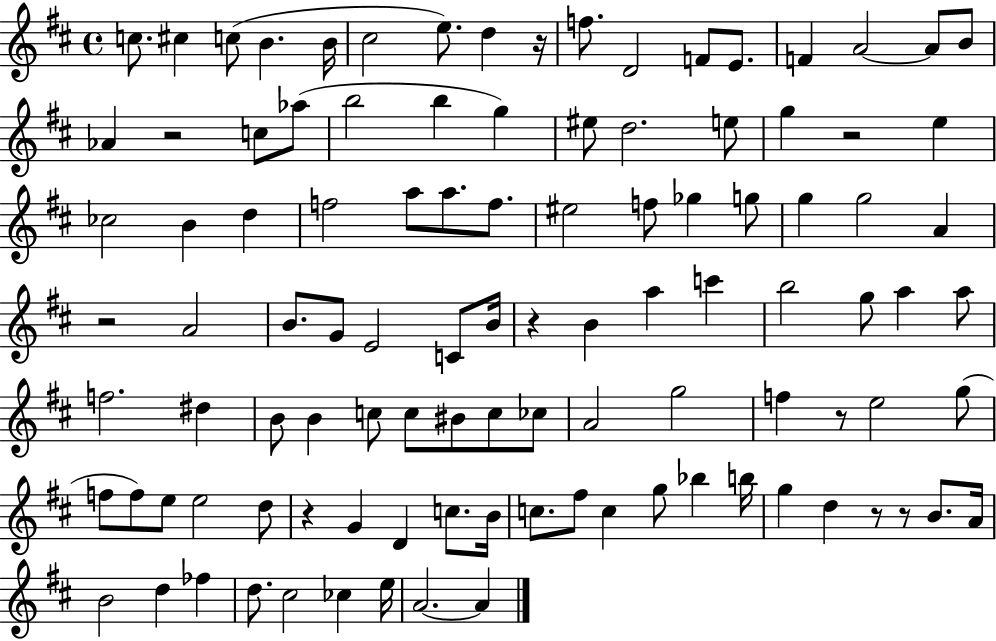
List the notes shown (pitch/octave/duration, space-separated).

C5/e. C#5/q C5/e B4/q. B4/s C#5/h E5/e. D5/q R/s F5/e. D4/h F4/e E4/e. F4/q A4/h A4/e B4/e Ab4/q R/h C5/e Ab5/e B5/h B5/q G5/q E#5/e D5/h. E5/e G5/q R/h E5/q Cb5/h B4/q D5/q F5/h A5/e A5/e. F5/e. E#5/h F5/e Gb5/q G5/e G5/q G5/h A4/q R/h A4/h B4/e. G4/e E4/h C4/e B4/s R/q B4/q A5/q C6/q B5/h G5/e A5/q A5/e F5/h. D#5/q B4/e B4/q C5/e C5/e B#4/e C5/e Cb5/e A4/h G5/h F5/q R/e E5/h G5/e F5/e F5/e E5/e E5/h D5/e R/q G4/q D4/q C5/e. B4/s C5/e. F#5/e C5/q G5/e Bb5/q B5/s G5/q D5/q R/e R/e B4/e. A4/s B4/h D5/q Fb5/q D5/e. C#5/h Cb5/q E5/s A4/h. A4/q